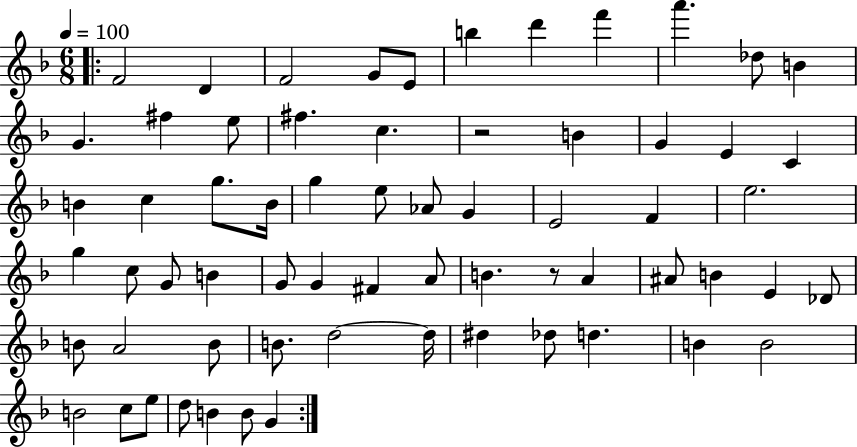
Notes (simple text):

F4/h D4/q F4/h G4/e E4/e B5/q D6/q F6/q A6/q. Db5/e B4/q G4/q. F#5/q E5/e F#5/q. C5/q. R/h B4/q G4/q E4/q C4/q B4/q C5/q G5/e. B4/s G5/q E5/e Ab4/e G4/q E4/h F4/q E5/h. G5/q C5/e G4/e B4/q G4/e G4/q F#4/q A4/e B4/q. R/e A4/q A#4/e B4/q E4/q Db4/e B4/e A4/h B4/e B4/e. D5/h D5/s D#5/q Db5/e D5/q. B4/q B4/h B4/h C5/e E5/e D5/e B4/q B4/e G4/q